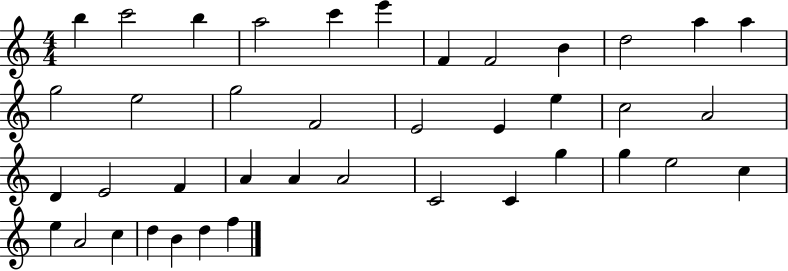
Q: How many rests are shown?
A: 0